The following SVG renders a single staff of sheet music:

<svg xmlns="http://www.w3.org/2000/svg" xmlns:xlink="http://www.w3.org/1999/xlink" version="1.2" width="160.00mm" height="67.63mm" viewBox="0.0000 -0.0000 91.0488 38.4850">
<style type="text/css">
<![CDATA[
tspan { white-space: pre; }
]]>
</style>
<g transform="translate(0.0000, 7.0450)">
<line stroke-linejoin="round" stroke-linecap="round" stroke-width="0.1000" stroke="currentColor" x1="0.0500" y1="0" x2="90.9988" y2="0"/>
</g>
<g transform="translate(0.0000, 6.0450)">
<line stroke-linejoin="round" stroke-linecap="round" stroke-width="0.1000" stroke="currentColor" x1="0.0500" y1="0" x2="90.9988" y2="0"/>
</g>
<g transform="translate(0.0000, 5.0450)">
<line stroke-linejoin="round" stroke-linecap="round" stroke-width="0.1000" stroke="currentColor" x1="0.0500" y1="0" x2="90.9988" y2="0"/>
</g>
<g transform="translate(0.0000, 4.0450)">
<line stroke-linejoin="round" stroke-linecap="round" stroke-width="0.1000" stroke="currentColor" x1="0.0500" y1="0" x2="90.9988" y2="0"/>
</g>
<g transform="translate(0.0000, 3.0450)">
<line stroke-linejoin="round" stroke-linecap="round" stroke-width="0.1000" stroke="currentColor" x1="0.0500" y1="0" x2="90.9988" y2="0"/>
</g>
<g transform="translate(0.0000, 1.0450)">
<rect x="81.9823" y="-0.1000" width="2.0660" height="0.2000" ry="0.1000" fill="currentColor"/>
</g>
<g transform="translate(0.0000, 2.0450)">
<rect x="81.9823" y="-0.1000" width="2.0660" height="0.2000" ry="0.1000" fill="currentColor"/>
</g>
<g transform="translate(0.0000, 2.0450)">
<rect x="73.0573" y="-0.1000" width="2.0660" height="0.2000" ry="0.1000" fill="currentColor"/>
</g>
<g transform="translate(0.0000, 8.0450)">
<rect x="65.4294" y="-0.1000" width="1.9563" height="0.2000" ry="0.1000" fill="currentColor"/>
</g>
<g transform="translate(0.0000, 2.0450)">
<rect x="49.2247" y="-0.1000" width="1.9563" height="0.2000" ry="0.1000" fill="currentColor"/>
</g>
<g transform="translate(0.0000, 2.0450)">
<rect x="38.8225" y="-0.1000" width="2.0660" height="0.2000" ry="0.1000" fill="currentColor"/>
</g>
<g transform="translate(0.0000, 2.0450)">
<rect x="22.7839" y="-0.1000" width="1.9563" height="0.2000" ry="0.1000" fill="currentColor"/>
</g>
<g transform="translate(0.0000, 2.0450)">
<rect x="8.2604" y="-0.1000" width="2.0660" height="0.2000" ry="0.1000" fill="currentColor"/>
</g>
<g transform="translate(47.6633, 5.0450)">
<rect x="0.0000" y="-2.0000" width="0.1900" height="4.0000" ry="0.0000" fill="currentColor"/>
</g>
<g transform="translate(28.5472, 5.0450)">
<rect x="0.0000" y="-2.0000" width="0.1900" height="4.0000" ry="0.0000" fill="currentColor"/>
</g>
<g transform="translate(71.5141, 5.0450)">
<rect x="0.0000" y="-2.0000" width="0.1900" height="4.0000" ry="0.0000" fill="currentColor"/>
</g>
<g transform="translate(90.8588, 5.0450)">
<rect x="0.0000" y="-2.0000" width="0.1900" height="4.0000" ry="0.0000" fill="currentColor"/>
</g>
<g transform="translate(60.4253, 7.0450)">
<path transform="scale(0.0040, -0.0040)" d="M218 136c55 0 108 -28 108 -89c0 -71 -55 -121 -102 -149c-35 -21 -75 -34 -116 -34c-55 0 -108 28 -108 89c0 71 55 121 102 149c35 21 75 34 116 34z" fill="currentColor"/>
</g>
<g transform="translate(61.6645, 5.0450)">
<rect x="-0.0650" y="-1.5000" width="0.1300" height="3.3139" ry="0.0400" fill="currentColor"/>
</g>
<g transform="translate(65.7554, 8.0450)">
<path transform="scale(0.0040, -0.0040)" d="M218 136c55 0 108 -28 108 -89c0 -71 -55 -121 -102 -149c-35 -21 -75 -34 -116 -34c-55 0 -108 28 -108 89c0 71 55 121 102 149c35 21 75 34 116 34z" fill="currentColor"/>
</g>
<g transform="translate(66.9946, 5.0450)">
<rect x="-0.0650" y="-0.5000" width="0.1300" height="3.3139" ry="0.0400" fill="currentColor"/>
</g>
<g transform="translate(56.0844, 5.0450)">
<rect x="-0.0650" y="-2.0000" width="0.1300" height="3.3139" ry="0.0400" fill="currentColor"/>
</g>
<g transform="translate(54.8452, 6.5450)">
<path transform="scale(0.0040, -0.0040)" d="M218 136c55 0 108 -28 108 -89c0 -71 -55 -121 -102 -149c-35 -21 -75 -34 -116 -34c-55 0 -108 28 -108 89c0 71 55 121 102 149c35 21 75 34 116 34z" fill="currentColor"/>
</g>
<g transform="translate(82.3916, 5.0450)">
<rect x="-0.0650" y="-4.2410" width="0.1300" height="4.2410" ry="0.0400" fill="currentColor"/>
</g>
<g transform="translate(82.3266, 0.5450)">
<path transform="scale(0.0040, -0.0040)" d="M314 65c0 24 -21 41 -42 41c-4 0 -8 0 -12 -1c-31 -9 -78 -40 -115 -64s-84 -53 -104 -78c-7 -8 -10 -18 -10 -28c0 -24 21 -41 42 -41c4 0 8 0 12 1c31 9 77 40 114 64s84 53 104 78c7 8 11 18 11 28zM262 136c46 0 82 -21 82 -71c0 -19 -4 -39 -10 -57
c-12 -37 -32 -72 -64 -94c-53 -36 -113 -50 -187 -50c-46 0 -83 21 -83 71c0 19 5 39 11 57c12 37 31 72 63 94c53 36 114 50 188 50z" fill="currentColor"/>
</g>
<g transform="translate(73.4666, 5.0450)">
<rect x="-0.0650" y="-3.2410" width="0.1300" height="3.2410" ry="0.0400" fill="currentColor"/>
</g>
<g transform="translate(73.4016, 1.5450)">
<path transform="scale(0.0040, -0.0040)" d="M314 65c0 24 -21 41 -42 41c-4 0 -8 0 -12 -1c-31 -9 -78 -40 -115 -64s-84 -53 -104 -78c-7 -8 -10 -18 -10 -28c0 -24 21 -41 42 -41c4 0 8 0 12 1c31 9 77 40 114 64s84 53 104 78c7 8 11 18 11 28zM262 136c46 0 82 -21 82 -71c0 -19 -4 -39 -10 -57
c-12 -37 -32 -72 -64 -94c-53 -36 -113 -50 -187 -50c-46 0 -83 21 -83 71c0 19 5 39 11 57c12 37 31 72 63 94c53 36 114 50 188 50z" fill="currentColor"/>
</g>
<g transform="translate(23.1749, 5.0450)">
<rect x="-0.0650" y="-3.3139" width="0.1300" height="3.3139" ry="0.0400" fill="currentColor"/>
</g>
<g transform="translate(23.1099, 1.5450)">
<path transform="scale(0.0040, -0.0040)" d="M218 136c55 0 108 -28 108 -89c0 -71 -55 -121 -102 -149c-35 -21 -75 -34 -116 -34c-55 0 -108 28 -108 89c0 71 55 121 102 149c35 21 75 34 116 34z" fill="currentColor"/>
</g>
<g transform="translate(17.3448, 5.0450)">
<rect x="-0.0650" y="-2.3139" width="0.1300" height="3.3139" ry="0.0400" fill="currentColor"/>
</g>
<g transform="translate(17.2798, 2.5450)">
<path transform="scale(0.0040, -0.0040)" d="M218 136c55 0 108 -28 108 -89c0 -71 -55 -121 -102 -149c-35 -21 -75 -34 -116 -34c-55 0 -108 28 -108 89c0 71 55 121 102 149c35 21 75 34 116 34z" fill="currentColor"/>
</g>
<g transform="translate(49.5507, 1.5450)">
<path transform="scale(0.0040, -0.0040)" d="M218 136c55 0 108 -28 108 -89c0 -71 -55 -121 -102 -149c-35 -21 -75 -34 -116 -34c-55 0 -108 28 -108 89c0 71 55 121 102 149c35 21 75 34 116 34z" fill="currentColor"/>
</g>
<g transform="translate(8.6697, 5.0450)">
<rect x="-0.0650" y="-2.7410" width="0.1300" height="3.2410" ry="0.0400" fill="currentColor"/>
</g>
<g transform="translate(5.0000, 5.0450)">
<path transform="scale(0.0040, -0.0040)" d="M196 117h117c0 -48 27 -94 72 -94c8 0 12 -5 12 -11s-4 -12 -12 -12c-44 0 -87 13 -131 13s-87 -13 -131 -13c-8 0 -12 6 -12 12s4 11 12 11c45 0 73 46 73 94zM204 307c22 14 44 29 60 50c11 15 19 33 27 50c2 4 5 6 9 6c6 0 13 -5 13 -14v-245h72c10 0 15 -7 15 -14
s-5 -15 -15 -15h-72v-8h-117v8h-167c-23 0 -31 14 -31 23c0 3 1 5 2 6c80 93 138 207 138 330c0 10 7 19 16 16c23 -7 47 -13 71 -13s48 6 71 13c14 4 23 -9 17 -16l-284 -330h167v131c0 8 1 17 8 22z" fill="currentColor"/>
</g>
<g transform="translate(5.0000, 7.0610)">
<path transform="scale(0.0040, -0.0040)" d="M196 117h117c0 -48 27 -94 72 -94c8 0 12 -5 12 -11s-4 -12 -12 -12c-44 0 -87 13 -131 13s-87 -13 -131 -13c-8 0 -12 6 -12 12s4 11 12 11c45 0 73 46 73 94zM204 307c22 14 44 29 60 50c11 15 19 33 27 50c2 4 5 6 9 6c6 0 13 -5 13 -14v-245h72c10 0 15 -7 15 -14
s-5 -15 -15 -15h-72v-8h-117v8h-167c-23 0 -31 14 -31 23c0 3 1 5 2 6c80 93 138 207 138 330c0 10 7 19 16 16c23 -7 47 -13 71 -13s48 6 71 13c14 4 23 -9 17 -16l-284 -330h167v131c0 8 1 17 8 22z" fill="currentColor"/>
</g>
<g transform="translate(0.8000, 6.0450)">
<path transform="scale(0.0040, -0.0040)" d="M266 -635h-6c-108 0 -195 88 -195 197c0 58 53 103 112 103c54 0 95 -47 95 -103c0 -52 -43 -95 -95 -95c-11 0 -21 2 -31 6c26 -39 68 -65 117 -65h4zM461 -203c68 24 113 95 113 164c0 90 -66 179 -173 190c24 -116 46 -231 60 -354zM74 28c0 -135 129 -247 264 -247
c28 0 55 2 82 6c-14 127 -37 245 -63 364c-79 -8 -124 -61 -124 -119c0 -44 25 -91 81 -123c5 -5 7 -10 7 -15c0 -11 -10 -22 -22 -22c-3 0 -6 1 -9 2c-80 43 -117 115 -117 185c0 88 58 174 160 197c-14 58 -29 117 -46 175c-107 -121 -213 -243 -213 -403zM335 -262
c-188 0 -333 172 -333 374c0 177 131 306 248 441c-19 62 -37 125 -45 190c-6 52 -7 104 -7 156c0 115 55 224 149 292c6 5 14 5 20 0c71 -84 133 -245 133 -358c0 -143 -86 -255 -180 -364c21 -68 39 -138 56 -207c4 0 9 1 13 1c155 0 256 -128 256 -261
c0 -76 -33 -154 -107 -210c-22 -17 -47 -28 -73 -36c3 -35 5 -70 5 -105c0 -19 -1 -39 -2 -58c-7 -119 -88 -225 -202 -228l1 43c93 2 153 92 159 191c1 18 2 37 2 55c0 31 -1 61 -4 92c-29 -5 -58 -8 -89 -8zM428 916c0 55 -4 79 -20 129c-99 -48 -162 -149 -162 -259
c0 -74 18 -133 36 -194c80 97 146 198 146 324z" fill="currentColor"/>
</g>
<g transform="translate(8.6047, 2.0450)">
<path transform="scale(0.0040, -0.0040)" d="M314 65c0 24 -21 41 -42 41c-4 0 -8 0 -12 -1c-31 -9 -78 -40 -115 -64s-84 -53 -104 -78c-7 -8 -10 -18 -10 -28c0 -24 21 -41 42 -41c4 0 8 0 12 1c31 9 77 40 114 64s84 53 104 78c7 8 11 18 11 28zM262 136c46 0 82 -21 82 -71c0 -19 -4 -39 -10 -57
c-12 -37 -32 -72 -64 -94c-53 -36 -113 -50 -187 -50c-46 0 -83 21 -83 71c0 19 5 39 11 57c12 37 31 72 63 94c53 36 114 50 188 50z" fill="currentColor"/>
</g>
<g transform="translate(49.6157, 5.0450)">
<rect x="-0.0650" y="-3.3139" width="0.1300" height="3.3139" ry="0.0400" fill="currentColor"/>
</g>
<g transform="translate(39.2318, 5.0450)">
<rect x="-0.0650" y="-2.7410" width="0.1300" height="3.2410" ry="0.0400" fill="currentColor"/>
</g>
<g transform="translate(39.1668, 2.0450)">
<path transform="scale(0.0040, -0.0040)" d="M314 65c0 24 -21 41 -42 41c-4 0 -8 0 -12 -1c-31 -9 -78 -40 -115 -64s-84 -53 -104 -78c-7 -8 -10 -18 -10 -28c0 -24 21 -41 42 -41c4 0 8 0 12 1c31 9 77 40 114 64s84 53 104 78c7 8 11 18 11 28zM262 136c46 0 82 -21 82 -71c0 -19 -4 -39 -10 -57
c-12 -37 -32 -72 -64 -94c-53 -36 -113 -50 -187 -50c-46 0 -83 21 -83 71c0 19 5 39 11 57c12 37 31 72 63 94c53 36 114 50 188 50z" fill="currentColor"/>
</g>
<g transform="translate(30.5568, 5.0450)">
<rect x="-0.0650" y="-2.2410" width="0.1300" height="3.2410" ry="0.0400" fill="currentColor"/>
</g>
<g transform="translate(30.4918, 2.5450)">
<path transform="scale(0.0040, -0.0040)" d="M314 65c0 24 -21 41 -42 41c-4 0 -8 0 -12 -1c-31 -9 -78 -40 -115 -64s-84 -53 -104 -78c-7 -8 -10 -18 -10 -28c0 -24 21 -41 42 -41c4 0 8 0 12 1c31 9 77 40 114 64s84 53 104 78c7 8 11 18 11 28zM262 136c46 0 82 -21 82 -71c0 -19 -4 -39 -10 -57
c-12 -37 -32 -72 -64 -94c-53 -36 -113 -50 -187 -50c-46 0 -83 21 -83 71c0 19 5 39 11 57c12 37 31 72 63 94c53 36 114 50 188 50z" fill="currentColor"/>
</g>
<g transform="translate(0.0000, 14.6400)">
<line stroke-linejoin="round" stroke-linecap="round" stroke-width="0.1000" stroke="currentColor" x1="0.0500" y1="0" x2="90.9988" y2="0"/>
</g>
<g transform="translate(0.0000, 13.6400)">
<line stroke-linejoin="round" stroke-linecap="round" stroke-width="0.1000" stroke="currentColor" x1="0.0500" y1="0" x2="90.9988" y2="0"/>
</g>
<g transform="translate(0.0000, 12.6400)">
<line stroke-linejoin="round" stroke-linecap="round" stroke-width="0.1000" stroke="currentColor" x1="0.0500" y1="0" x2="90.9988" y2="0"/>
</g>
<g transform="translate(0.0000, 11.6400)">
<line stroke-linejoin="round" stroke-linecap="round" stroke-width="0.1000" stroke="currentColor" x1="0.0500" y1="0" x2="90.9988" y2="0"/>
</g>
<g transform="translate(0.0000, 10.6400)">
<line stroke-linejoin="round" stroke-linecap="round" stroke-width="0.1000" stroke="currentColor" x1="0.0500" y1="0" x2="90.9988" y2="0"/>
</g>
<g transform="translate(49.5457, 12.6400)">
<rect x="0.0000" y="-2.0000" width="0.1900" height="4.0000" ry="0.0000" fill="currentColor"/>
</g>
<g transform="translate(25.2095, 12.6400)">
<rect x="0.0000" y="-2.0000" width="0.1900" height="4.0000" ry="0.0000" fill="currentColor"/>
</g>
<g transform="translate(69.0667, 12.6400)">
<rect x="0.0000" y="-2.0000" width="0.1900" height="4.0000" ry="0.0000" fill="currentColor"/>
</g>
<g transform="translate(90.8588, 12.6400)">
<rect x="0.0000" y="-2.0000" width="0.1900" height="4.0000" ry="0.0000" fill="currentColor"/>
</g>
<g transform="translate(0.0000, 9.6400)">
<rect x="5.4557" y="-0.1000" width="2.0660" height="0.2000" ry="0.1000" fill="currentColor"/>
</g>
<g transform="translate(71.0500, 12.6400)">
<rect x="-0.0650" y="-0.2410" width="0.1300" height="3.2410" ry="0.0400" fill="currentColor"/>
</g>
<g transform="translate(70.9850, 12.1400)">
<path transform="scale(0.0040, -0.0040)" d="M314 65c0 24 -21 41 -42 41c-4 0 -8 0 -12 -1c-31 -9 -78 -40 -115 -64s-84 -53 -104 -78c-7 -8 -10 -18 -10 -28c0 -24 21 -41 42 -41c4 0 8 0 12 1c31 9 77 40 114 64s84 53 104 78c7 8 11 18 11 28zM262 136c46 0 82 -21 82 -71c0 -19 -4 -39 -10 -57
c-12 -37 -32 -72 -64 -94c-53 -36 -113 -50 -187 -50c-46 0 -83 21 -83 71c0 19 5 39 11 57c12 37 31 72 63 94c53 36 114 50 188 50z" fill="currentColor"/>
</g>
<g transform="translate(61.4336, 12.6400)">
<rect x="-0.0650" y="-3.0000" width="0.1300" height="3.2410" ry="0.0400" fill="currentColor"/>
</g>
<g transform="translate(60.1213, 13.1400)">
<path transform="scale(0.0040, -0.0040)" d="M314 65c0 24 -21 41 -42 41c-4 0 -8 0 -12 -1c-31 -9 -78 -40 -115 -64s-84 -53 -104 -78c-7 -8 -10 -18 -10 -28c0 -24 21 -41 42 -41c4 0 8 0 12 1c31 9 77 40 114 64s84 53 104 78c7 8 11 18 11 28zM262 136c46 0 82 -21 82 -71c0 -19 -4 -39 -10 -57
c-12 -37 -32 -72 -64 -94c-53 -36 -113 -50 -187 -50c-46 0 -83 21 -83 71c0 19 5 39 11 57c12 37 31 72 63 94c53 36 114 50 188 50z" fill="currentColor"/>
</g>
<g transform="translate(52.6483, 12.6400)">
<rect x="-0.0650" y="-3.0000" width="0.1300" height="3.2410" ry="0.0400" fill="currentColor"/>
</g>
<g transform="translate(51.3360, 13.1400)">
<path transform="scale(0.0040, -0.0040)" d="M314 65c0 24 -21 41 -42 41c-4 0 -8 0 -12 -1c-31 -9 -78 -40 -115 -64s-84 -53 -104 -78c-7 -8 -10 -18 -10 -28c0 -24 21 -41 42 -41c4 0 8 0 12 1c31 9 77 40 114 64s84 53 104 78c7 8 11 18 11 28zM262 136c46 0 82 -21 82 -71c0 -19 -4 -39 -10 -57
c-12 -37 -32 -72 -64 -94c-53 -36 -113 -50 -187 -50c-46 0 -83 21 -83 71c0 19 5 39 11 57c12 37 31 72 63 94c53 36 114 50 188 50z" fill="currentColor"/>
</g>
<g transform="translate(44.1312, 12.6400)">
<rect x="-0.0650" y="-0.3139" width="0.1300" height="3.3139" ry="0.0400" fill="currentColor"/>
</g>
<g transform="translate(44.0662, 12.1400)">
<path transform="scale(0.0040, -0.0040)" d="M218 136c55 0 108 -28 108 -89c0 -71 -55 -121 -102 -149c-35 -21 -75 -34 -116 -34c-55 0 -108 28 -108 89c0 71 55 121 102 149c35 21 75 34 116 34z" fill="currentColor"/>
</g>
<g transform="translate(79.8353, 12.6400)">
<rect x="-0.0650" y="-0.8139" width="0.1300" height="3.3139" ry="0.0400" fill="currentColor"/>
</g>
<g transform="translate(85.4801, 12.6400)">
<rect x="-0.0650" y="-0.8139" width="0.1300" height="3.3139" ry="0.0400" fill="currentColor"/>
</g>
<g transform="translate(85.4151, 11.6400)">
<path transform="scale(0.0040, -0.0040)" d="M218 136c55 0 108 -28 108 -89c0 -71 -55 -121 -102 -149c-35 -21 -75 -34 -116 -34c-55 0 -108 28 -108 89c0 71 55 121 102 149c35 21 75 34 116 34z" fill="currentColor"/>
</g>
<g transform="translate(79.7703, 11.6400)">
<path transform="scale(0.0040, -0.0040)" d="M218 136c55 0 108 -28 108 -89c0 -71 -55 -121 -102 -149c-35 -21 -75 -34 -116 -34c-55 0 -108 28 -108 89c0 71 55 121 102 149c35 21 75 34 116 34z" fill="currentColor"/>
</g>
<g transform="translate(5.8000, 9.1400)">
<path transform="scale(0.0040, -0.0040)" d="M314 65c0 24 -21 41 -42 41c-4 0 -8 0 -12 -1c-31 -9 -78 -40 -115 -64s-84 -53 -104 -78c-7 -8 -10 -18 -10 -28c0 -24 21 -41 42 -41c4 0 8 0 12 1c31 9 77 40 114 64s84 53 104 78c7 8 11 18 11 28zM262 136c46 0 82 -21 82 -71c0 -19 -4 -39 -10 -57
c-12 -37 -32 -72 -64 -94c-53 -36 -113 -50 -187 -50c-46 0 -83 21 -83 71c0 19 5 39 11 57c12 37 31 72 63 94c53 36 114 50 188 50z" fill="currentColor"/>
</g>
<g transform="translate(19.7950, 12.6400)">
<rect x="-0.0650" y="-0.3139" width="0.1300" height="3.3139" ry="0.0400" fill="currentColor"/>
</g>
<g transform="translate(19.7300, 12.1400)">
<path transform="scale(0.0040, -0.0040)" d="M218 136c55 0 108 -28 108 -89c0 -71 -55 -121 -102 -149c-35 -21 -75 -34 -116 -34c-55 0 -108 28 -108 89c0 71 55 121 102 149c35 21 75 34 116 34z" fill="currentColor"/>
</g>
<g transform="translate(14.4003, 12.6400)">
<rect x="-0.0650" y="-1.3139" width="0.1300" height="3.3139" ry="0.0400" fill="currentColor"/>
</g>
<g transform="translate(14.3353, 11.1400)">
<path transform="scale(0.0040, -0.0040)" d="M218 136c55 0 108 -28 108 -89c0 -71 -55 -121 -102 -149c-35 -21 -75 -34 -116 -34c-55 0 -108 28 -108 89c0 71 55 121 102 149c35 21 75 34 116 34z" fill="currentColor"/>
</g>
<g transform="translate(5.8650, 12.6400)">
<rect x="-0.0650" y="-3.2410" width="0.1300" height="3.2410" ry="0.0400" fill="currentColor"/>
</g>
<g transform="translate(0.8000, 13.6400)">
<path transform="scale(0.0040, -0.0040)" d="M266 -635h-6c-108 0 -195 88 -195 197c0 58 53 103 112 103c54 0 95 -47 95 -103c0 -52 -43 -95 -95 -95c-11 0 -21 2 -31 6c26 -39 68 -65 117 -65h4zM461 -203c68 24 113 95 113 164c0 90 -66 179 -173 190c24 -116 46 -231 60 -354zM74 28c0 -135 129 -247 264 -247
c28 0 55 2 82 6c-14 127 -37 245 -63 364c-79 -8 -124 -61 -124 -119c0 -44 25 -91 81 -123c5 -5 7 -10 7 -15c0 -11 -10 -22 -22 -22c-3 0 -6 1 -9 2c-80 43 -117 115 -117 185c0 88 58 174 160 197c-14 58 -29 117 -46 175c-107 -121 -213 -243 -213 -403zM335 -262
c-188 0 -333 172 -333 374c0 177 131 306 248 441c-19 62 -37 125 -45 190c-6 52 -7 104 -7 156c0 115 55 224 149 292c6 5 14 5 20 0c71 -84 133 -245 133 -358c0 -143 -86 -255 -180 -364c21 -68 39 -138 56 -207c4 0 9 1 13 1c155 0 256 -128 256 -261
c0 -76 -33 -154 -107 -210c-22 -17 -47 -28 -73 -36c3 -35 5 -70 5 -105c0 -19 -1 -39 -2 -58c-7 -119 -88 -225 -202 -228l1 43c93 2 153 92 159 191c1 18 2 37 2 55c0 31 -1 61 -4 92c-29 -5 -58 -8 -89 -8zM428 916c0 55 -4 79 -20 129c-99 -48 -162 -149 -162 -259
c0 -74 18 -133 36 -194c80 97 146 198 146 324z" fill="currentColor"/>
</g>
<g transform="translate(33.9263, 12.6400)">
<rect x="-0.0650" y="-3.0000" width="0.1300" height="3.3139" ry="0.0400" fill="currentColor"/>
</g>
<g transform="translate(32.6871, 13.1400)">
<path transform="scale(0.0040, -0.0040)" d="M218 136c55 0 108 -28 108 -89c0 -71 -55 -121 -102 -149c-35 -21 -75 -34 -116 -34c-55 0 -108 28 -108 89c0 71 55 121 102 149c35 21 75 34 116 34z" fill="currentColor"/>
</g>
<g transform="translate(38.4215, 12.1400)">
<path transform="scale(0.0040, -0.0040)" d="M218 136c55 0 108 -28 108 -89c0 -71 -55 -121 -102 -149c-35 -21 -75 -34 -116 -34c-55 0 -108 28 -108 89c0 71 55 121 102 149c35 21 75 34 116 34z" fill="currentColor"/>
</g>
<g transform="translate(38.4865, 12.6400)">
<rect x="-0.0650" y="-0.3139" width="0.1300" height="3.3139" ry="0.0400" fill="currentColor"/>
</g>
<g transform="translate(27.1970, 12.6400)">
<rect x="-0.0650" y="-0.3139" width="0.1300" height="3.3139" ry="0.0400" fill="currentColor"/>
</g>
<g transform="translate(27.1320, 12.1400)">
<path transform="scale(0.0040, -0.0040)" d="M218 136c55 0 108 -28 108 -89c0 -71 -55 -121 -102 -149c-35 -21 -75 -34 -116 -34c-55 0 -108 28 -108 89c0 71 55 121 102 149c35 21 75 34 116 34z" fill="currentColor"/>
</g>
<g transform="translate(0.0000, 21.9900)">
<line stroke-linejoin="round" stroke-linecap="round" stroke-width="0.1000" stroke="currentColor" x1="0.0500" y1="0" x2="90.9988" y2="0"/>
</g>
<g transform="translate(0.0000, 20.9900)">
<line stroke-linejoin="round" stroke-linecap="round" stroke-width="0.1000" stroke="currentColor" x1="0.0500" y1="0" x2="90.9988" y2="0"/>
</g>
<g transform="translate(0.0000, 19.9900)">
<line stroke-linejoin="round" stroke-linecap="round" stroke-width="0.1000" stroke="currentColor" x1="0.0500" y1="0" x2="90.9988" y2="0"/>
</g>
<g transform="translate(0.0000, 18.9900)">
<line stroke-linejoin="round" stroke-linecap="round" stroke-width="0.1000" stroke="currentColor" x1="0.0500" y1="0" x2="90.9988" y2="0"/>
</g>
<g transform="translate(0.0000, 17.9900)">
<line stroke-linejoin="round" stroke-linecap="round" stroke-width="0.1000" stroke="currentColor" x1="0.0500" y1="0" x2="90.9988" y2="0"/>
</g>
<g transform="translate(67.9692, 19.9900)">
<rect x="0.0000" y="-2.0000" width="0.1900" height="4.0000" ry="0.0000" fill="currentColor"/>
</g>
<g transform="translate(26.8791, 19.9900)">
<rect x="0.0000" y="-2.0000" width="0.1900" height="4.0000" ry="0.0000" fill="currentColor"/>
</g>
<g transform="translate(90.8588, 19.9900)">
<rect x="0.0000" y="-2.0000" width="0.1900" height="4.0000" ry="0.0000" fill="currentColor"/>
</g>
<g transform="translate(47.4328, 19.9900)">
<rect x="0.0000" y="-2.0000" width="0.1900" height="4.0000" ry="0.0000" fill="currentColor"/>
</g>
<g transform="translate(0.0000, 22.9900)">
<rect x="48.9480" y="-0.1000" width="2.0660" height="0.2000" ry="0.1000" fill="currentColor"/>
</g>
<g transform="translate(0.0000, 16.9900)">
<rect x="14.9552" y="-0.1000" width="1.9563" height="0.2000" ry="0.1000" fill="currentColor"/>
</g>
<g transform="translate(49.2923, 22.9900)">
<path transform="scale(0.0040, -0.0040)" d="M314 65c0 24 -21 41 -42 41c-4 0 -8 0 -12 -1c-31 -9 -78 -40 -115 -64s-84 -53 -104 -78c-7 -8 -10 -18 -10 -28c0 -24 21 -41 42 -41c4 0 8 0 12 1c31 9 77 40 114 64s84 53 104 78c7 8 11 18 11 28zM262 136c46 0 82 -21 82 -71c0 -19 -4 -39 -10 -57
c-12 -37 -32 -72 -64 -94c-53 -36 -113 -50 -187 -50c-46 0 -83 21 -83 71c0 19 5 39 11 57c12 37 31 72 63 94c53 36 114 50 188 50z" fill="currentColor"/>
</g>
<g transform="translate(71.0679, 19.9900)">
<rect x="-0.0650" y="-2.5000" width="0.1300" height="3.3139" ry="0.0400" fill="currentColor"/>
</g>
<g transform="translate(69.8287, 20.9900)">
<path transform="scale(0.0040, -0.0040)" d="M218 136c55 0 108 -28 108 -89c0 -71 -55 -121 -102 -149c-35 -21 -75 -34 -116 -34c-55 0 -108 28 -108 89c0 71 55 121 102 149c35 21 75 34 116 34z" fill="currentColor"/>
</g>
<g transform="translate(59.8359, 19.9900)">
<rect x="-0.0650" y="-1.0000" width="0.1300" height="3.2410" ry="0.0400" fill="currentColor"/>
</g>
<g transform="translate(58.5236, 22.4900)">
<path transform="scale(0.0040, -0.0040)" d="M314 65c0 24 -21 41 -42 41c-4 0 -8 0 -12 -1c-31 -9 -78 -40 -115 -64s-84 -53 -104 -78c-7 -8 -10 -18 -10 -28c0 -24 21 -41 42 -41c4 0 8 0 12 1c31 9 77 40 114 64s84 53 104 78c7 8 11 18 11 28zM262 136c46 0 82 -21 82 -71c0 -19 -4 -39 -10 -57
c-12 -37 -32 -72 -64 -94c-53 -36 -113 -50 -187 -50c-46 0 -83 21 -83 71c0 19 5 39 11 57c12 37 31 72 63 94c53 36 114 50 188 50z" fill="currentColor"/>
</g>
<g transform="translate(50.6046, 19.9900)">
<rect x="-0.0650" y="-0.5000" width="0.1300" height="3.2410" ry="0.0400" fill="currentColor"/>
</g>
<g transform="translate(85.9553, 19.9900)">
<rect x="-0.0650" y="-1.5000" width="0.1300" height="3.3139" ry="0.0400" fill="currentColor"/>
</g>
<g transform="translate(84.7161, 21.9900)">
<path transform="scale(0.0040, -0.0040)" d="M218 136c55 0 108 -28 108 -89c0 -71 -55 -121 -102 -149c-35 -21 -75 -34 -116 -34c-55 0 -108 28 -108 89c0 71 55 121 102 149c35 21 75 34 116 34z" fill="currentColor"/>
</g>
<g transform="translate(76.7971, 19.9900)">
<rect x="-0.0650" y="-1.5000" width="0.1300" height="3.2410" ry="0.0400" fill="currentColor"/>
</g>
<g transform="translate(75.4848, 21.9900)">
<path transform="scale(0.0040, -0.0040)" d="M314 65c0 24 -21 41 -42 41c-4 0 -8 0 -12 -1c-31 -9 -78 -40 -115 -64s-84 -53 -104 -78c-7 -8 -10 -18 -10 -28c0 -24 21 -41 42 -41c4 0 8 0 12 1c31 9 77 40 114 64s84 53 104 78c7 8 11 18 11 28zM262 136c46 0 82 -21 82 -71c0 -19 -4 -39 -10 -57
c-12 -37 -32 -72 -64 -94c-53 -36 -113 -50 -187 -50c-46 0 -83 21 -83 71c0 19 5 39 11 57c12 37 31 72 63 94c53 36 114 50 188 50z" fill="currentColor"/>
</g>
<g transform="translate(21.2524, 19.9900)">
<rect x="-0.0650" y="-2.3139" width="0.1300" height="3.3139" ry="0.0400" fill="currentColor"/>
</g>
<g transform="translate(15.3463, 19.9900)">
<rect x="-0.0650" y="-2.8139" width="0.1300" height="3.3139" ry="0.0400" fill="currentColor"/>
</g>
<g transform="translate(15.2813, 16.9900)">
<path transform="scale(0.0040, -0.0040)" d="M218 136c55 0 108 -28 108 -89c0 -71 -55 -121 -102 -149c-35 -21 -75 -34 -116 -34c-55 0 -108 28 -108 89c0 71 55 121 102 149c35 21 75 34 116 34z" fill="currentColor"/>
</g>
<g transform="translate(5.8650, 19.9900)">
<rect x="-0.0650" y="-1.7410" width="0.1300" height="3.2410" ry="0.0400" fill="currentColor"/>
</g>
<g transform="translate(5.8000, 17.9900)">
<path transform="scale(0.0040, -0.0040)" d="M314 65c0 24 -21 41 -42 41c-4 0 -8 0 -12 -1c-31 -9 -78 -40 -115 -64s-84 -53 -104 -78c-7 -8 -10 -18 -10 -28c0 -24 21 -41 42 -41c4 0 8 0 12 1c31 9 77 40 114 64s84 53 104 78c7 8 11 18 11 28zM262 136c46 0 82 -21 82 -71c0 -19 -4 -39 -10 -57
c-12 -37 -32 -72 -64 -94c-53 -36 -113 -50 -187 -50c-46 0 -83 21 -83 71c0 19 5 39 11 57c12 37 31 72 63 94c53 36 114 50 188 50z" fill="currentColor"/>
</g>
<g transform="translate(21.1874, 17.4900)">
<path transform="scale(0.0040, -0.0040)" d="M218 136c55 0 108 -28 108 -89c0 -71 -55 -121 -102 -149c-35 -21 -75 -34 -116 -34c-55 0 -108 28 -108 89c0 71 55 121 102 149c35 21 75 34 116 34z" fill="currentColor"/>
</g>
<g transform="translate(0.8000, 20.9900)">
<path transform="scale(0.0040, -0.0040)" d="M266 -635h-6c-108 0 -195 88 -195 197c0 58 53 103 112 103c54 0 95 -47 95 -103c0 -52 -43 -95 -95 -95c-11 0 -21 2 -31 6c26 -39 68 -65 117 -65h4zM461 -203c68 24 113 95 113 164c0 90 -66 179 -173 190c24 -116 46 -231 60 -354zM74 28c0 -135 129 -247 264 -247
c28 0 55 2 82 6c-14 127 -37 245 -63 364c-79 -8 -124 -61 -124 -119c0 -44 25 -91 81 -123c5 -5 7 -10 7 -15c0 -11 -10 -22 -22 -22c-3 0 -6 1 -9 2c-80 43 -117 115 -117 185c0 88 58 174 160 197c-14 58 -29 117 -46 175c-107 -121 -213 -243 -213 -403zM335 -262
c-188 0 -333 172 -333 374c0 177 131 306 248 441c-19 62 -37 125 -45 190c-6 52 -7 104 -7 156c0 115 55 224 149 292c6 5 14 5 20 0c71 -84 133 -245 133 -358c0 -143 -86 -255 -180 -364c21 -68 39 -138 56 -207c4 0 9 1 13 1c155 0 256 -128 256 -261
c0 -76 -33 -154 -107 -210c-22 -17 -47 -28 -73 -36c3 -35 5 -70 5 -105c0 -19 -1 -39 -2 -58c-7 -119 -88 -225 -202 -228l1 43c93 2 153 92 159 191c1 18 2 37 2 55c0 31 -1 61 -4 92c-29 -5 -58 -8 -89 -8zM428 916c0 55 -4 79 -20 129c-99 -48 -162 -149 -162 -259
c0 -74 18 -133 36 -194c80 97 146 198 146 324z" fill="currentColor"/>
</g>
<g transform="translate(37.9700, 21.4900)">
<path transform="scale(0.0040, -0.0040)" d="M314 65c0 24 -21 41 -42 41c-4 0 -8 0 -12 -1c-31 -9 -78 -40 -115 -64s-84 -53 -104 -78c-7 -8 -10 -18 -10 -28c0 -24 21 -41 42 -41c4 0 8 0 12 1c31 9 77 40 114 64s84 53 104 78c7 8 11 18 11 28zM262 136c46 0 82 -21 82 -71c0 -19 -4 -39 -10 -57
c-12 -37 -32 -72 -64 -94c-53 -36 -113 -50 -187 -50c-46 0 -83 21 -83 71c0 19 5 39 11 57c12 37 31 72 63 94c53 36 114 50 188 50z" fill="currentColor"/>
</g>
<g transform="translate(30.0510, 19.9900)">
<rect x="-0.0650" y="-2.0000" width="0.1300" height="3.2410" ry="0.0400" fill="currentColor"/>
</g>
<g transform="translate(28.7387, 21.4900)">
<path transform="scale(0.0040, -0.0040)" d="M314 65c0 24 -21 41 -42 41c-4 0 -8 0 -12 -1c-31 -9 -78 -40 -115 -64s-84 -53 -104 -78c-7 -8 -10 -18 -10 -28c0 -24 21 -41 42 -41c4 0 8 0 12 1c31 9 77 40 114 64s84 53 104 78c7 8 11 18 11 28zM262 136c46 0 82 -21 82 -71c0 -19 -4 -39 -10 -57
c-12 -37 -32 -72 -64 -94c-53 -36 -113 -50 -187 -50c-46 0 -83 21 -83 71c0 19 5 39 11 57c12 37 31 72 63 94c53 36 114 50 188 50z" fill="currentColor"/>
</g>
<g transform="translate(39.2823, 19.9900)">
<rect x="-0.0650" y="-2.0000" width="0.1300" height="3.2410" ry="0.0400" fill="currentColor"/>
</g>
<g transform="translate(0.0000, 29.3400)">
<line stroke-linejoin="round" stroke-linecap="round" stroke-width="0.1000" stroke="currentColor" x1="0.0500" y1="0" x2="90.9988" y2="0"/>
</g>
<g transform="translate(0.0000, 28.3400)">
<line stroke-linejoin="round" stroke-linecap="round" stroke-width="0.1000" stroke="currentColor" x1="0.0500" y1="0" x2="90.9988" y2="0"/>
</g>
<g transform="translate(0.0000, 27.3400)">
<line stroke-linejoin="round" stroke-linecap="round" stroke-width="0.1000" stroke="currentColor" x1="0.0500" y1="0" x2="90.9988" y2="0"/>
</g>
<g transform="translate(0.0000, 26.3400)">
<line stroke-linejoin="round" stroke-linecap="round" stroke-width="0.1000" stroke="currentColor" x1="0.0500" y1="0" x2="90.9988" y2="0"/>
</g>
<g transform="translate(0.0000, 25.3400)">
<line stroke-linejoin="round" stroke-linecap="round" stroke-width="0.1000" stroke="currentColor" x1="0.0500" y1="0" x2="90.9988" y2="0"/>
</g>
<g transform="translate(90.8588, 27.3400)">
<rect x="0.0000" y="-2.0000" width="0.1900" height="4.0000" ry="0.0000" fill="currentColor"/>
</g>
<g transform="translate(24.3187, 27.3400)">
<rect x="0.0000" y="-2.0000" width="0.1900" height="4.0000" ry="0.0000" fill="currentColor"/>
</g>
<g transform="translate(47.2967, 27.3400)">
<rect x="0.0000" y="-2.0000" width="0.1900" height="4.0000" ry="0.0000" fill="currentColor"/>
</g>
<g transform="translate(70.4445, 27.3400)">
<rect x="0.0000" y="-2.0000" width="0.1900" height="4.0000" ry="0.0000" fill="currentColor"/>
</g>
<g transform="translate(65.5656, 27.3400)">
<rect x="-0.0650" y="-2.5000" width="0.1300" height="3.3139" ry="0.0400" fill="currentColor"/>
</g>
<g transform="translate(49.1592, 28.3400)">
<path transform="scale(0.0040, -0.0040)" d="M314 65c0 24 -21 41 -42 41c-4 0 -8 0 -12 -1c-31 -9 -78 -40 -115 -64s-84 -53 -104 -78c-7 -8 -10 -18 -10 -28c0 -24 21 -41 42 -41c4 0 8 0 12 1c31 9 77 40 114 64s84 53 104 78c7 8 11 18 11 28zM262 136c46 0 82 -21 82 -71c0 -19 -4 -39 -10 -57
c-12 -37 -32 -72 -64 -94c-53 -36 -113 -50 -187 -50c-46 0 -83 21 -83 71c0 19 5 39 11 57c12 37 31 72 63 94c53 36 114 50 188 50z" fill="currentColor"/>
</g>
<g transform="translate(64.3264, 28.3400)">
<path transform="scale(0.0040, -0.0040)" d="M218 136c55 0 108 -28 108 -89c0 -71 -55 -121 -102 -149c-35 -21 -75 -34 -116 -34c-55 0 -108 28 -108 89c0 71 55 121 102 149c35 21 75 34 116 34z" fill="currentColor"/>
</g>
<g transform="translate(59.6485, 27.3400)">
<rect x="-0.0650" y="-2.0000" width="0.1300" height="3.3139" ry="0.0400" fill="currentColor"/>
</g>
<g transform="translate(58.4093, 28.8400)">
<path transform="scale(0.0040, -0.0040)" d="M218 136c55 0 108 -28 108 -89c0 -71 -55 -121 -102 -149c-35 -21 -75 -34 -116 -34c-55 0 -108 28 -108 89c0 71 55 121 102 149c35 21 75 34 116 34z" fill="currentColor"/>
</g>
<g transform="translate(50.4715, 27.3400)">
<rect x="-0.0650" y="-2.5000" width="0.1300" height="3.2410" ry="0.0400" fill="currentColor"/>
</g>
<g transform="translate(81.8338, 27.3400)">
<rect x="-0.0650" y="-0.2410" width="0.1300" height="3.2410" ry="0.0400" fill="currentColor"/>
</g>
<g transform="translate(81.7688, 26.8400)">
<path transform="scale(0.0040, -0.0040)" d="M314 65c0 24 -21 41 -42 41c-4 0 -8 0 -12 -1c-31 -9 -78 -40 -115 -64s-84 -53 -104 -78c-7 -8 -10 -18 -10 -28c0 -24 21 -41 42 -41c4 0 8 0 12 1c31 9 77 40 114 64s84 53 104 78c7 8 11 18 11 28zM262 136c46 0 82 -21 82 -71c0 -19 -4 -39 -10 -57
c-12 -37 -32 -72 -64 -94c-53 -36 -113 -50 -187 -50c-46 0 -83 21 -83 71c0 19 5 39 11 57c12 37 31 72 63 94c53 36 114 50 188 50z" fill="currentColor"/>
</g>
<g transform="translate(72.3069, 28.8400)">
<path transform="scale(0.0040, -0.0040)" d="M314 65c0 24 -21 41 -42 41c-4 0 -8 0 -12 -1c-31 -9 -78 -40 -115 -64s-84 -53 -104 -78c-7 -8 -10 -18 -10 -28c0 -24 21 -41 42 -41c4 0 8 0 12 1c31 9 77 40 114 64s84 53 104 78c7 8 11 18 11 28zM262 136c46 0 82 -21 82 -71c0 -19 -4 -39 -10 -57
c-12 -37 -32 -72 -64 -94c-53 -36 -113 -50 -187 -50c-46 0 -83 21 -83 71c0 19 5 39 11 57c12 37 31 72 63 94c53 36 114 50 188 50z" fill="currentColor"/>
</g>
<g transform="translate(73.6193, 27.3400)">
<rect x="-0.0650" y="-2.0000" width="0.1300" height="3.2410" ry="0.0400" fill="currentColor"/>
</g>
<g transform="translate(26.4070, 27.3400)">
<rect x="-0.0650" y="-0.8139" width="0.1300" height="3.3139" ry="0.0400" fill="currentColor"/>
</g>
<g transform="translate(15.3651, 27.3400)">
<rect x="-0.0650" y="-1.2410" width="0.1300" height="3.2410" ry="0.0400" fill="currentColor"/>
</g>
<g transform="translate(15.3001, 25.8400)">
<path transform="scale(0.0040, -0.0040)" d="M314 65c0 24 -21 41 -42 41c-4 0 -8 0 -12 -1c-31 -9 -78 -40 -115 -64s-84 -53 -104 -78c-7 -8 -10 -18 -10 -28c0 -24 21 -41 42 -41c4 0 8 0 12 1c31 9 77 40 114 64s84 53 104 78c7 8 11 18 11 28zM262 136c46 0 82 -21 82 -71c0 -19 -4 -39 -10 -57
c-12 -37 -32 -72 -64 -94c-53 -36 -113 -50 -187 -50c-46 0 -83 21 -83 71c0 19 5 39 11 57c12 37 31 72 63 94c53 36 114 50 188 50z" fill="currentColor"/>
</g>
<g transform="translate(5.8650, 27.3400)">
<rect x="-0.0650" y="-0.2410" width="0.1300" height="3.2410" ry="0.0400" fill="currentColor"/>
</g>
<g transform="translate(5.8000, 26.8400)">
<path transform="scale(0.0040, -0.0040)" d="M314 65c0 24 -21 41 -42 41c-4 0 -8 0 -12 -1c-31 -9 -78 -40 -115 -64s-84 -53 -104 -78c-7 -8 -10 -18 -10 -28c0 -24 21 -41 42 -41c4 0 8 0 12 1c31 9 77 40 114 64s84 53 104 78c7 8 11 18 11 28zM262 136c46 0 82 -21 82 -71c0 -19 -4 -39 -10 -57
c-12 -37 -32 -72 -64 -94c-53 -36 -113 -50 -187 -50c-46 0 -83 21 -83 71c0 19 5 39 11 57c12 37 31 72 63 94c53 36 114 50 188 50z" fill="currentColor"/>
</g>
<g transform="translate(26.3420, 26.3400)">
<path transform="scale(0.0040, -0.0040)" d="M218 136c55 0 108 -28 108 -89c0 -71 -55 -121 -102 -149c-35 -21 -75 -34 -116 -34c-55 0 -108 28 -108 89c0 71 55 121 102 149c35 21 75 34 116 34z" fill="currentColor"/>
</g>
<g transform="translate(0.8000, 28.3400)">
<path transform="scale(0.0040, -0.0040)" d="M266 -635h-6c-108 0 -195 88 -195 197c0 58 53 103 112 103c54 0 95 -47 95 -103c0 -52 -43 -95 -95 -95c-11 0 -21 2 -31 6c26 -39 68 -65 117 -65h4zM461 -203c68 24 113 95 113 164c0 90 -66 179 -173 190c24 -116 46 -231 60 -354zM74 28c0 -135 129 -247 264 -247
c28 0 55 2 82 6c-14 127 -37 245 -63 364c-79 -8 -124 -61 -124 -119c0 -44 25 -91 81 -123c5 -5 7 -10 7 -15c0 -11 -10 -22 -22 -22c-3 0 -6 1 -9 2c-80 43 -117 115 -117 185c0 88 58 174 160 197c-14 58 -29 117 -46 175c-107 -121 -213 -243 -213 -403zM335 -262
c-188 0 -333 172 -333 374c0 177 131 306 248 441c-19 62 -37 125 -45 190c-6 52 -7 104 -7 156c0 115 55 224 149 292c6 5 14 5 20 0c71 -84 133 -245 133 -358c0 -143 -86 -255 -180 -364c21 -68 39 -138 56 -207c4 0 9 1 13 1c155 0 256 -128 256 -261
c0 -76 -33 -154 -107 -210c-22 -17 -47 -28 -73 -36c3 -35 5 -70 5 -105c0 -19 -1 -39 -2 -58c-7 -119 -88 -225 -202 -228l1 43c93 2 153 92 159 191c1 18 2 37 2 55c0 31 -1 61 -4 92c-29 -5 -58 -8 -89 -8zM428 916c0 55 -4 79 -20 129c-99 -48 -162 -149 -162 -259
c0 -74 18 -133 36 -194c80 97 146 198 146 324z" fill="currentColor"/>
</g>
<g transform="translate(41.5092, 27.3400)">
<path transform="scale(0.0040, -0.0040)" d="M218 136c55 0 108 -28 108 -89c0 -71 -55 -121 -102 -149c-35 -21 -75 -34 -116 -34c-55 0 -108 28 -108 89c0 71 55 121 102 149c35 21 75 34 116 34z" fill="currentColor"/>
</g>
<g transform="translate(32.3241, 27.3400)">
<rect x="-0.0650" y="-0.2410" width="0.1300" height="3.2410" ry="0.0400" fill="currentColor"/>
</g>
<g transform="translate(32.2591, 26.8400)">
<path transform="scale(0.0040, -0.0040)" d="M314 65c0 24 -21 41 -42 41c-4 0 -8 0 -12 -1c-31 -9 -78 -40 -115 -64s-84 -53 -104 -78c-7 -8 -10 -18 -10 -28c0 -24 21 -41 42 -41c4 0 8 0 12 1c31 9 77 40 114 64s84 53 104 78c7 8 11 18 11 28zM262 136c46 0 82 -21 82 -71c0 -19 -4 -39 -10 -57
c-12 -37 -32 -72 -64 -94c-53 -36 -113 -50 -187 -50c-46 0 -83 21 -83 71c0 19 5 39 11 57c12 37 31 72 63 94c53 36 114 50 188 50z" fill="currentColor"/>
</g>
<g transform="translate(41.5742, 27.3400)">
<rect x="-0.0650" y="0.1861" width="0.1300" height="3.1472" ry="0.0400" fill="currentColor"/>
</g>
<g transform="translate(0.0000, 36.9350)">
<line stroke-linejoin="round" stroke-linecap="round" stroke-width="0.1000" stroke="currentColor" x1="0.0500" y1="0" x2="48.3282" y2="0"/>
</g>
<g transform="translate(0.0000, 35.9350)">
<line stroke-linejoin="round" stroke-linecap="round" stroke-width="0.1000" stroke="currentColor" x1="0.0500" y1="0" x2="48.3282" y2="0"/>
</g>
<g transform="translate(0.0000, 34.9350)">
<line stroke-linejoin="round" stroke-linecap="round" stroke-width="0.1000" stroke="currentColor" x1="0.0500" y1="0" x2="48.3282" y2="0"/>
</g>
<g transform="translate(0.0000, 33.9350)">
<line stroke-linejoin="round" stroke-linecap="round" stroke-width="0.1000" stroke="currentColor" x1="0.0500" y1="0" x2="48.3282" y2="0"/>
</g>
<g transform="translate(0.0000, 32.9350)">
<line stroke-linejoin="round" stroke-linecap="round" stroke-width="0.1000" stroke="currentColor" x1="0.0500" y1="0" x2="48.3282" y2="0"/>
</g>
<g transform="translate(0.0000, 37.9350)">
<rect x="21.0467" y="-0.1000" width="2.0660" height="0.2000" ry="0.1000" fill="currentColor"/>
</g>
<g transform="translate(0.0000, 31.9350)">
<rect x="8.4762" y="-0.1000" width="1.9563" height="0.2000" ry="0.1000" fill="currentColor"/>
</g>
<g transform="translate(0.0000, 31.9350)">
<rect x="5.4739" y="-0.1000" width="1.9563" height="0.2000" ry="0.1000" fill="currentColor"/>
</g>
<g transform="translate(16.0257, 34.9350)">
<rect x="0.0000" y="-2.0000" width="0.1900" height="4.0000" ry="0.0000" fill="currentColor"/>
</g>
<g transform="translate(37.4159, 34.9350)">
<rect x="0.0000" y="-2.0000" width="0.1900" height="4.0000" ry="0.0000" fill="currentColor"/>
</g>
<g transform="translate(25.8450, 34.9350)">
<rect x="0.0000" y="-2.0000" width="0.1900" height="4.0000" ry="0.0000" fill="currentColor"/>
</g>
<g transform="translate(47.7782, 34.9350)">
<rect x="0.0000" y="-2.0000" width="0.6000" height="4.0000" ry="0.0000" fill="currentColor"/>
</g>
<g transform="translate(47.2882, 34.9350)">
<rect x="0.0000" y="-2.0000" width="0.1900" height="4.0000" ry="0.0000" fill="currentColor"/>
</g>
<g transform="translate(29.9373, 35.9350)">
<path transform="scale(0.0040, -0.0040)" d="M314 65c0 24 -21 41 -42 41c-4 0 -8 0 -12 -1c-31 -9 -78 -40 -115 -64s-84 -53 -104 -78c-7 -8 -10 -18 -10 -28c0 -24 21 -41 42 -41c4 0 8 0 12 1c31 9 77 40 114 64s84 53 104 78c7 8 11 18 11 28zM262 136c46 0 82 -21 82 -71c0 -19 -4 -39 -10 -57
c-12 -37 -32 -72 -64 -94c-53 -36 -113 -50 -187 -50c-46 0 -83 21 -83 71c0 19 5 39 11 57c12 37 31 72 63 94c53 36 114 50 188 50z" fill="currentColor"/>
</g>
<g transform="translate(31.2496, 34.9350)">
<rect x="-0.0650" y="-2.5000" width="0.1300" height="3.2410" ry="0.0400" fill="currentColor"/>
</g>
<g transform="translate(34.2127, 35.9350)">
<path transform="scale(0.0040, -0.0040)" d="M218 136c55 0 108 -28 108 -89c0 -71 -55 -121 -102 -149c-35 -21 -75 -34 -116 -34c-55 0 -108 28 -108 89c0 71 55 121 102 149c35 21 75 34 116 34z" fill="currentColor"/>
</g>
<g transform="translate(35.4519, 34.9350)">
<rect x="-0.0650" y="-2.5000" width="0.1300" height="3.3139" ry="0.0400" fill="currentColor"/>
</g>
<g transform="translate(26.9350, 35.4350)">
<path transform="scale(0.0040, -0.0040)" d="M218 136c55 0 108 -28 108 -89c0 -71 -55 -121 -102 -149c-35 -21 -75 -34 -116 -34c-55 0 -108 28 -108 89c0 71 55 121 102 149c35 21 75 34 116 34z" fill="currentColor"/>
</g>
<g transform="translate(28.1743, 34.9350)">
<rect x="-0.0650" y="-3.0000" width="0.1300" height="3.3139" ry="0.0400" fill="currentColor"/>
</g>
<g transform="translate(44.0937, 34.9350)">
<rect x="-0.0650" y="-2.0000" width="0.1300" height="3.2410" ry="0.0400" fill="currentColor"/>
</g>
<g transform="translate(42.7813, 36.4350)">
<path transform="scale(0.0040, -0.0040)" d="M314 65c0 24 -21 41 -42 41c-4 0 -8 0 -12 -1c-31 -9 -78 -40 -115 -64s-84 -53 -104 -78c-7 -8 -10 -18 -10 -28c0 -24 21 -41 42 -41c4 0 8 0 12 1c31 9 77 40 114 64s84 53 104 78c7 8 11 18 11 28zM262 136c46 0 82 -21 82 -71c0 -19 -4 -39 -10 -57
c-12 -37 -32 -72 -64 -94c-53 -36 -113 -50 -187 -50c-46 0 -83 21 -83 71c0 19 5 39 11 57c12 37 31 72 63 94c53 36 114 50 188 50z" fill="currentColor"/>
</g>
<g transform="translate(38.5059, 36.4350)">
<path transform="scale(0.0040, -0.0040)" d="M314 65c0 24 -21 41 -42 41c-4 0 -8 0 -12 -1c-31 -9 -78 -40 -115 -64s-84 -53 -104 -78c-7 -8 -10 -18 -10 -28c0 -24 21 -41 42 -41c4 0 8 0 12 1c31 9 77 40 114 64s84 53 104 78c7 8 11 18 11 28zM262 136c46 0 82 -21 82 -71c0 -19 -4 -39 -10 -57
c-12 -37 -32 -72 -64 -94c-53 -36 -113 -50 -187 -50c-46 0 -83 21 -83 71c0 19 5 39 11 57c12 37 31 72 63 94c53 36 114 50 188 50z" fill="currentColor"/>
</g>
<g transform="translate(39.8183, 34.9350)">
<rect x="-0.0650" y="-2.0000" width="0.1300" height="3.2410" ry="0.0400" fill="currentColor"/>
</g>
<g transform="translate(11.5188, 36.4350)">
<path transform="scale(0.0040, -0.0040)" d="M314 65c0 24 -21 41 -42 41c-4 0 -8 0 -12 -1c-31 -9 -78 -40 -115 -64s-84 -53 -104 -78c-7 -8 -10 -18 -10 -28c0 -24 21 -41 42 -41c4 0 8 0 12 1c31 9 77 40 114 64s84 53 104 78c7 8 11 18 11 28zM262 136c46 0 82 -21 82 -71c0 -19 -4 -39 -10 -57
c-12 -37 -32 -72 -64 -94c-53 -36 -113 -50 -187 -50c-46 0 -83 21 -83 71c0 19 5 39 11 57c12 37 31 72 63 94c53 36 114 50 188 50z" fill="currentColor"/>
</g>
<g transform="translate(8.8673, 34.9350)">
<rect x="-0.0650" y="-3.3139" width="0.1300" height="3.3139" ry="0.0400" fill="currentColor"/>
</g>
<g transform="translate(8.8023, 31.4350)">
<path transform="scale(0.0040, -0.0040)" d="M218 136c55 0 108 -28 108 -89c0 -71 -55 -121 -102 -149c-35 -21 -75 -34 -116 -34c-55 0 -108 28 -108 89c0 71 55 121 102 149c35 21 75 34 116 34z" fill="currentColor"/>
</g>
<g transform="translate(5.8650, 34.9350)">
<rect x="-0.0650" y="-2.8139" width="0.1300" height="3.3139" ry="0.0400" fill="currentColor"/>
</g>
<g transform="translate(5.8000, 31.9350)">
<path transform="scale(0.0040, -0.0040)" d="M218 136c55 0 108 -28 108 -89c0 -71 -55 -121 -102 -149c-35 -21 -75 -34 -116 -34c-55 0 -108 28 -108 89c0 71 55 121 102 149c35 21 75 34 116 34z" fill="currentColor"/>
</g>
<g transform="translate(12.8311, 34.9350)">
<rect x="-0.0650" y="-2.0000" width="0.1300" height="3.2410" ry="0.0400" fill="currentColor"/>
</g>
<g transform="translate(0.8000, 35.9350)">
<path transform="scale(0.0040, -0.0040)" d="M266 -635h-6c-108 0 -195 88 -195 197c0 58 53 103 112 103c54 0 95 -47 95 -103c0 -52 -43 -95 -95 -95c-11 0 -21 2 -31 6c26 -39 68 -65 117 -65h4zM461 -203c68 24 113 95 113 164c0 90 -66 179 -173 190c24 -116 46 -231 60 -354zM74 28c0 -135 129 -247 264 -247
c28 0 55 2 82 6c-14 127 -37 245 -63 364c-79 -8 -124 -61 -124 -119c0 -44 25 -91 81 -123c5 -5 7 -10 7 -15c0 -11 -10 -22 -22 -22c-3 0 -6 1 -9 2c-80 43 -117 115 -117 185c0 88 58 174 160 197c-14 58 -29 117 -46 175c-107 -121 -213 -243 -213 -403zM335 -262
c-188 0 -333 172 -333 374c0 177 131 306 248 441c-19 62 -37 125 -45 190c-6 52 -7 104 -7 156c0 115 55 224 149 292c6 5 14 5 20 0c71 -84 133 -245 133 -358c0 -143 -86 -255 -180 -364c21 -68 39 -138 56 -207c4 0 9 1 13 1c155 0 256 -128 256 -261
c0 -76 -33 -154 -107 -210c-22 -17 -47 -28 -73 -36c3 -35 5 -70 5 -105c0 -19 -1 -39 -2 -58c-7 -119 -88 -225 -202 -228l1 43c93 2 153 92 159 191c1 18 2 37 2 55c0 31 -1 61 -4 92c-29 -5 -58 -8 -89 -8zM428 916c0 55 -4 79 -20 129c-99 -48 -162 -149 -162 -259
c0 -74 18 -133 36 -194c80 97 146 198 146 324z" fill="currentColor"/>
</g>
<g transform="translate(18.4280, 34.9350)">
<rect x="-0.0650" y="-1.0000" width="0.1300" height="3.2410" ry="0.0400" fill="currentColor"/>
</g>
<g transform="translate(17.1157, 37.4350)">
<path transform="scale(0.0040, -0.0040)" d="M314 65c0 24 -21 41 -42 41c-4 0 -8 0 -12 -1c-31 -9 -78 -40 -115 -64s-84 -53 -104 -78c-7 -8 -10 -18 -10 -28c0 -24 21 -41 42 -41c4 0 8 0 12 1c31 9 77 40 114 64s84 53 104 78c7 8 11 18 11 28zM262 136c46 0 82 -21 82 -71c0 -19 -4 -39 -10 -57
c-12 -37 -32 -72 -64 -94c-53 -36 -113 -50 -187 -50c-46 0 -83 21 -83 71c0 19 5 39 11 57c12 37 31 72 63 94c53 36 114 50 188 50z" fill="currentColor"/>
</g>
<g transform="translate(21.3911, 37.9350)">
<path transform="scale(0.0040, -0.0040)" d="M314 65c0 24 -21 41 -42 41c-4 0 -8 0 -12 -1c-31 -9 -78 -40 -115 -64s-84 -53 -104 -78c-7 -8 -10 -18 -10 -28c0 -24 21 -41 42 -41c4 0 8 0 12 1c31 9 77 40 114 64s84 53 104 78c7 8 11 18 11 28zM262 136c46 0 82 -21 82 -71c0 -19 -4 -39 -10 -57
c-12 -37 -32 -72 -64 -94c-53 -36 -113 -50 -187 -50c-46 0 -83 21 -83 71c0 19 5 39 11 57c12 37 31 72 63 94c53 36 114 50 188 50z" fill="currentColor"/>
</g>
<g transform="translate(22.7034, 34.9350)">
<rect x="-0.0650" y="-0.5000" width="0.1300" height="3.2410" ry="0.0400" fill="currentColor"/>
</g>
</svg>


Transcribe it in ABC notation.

X:1
T:
M:4/4
L:1/8
K:C
a4 g2 b2 | g4 a4 | b2 F2 E2 C2 | b4 d'4 |
b4 e2 c2 | c2 A2 c2 c2 | A4 A4 | c4 d2 d2 |
f4 a2 g2 | F4 F4 | C4 D4 | G2 E4 E2 |
c4 e4 | d2 c4 B2 | G4 F2 G2 | F4 c4 |
a2 b2 F4 | D4 C4 | A2 G4 G2 | F4 F4 |]